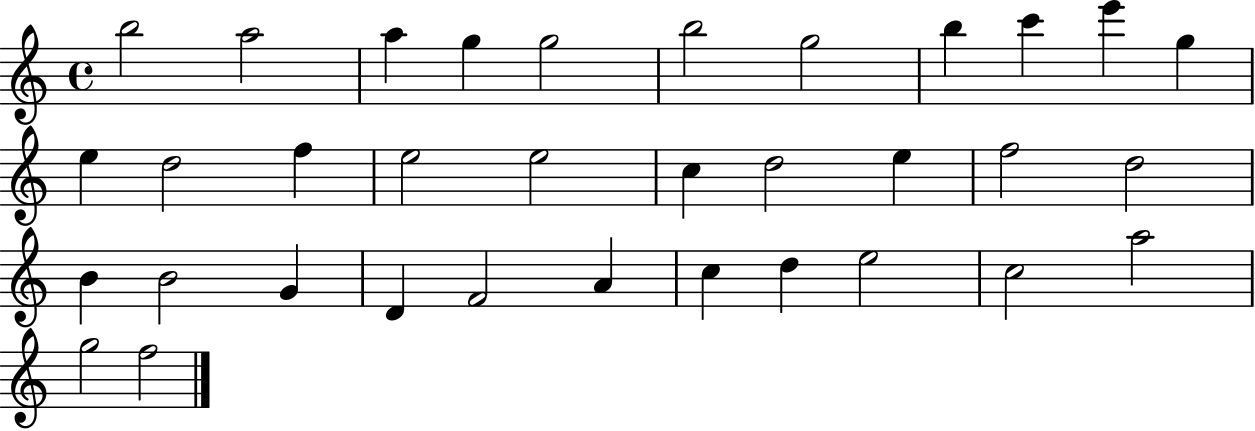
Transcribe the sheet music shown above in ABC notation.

X:1
T:
M:C
L:1/8
K:C
b4 a4 | a2 g2 g4 | b4 g4 | b2 c'2 e'2 g2 |
e2 d4 f2 | e4 e4 | c2 d4 e2 | f4 d4 |
B2 B4 G2 | D2 F4 A2 | c2 d2 e4 | c4 a4 |
g4 f4 |]